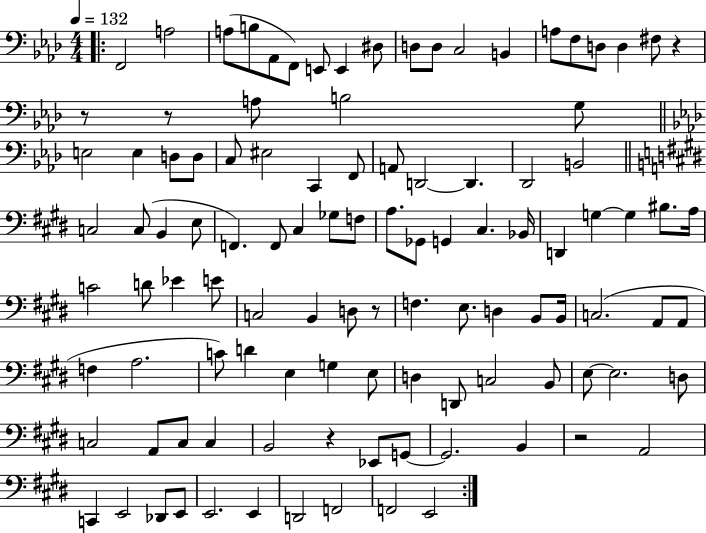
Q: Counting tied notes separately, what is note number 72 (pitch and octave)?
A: D4